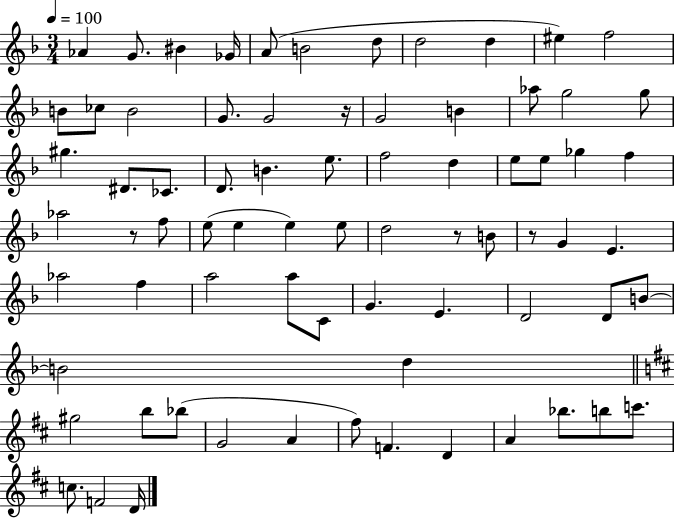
{
  \clef treble
  \numericTimeSignature
  \time 3/4
  \key f \major
  \tempo 4 = 100
  aes'4 g'8. bis'4 ges'16 | a'8( b'2 d''8 | d''2 d''4 | eis''4) f''2 | \break b'8 ces''8 b'2 | g'8. g'2 r16 | g'2 b'4 | aes''8 g''2 g''8 | \break gis''4. dis'8. ces'8. | d'8. b'4. e''8. | f''2 d''4 | e''8 e''8 ges''4 f''4 | \break aes''2 r8 f''8 | e''8( e''4 e''4) e''8 | d''2 r8 b'8 | r8 g'4 e'4. | \break aes''2 f''4 | a''2 a''8 c'8 | g'4. e'4. | d'2 d'8 b'8~ | \break b'2 d''4 | \bar "||" \break \key b \minor gis''2 b''8 bes''8( | g'2 a'4 | fis''8) f'4. d'4 | a'4 bes''8. b''8 c'''8. | \break c''8. f'2 d'16 | \bar "|."
}